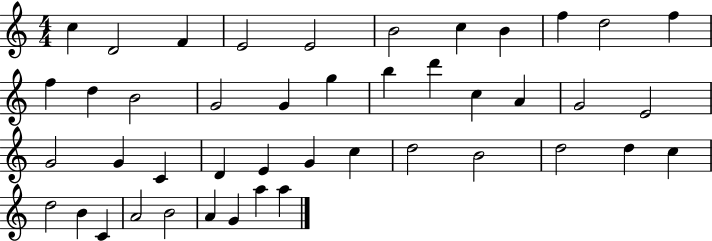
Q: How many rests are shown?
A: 0